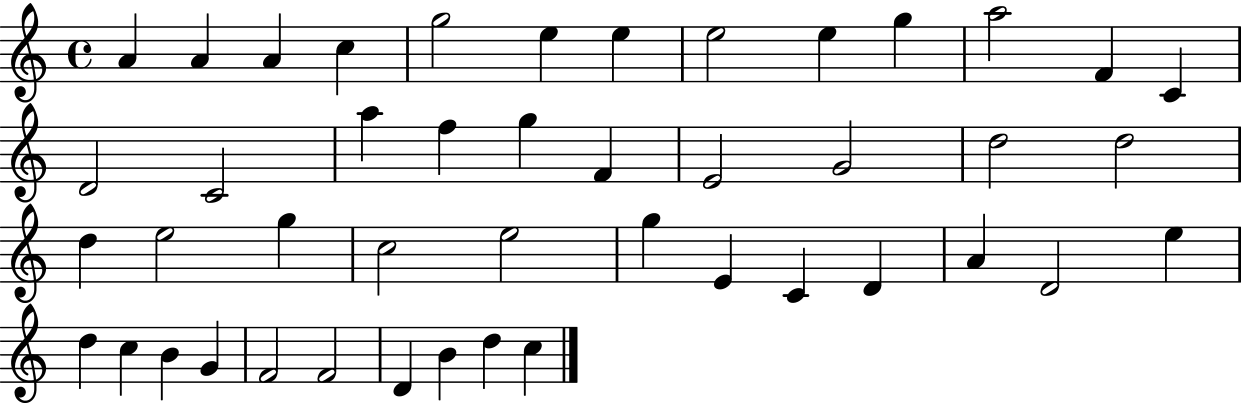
{
  \clef treble
  \time 4/4
  \defaultTimeSignature
  \key c \major
  a'4 a'4 a'4 c''4 | g''2 e''4 e''4 | e''2 e''4 g''4 | a''2 f'4 c'4 | \break d'2 c'2 | a''4 f''4 g''4 f'4 | e'2 g'2 | d''2 d''2 | \break d''4 e''2 g''4 | c''2 e''2 | g''4 e'4 c'4 d'4 | a'4 d'2 e''4 | \break d''4 c''4 b'4 g'4 | f'2 f'2 | d'4 b'4 d''4 c''4 | \bar "|."
}